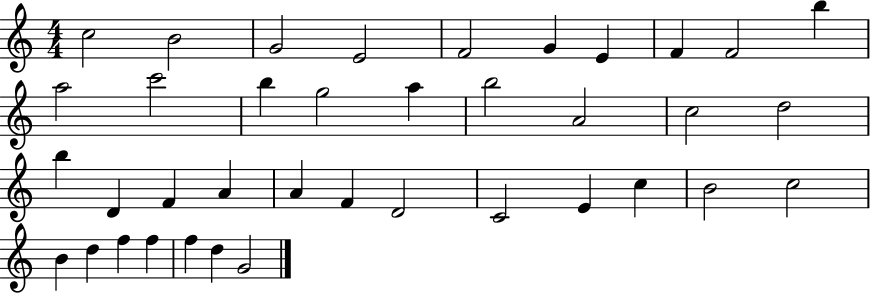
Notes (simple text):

C5/h B4/h G4/h E4/h F4/h G4/q E4/q F4/q F4/h B5/q A5/h C6/h B5/q G5/h A5/q B5/h A4/h C5/h D5/h B5/q D4/q F4/q A4/q A4/q F4/q D4/h C4/h E4/q C5/q B4/h C5/h B4/q D5/q F5/q F5/q F5/q D5/q G4/h